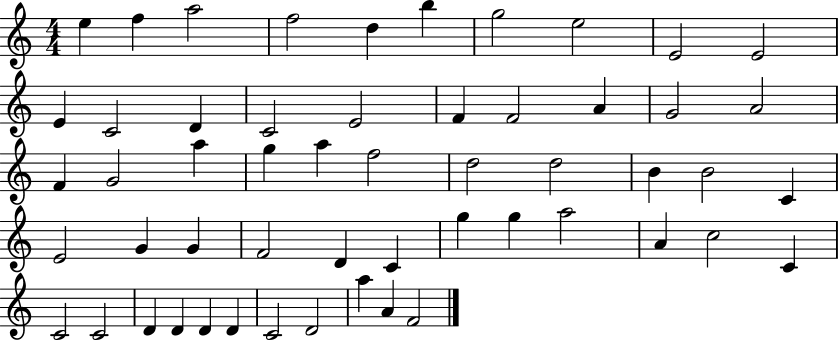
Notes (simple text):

E5/q F5/q A5/h F5/h D5/q B5/q G5/h E5/h E4/h E4/h E4/q C4/h D4/q C4/h E4/h F4/q F4/h A4/q G4/h A4/h F4/q G4/h A5/q G5/q A5/q F5/h D5/h D5/h B4/q B4/h C4/q E4/h G4/q G4/q F4/h D4/q C4/q G5/q G5/q A5/h A4/q C5/h C4/q C4/h C4/h D4/q D4/q D4/q D4/q C4/h D4/h A5/q A4/q F4/h